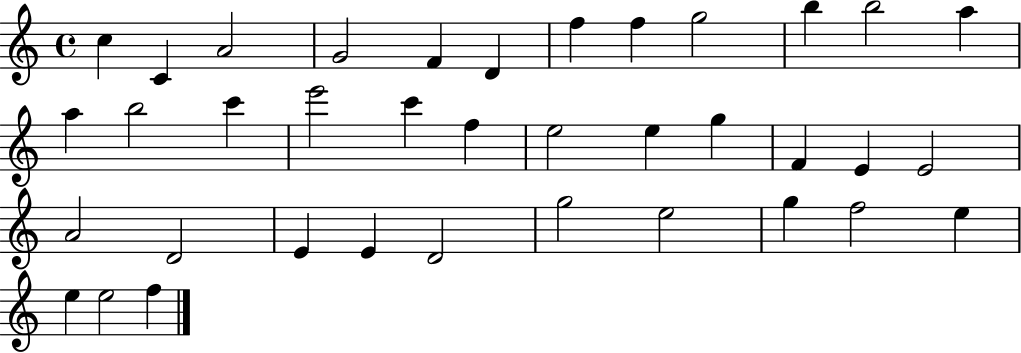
X:1
T:
M:C
L:1/8
K:C
c2 C2 A4 | G4 F2 D2 | f2 f2 g4 | b2 b4 a2 |
a2 b4 c'2 | e'4 c'2 f2 | e4 e2 g2 | F2 E2 E4 |
A4 D4 | E2 E2 D4 | g4 e4 | g2 f4 e2 |
e2 e4 f2 |]